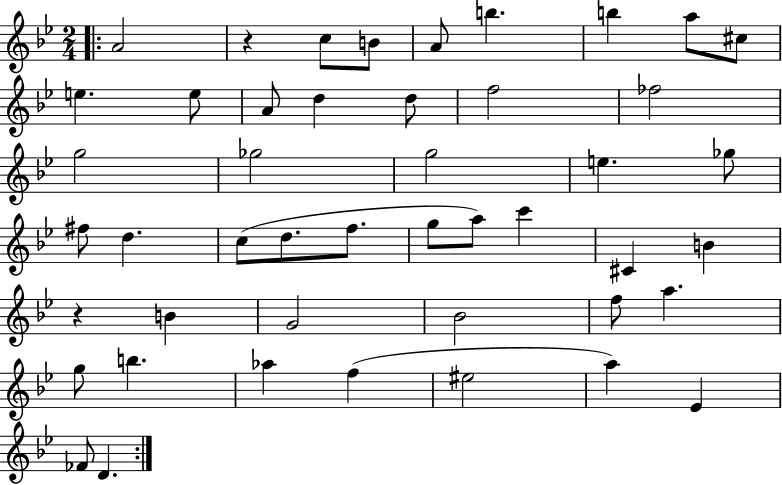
X:1
T:
M:2/4
L:1/8
K:Bb
|: A4 | z2 c =B | A =b3 | =b2 a ^c |
=e3 =e | A d2 d | f4 | _f4 |
g4 | _g4 | g4 | =e3 _g |
^f d3 | (c d3/2 f3/2 | g a) c'2 | ^C2 =B2 |
z2 =B2 | G4 | B4 | f a3 |
g =b3 | _a2 (f2 | ^e4 | a2) E2 |
_F D3 :|